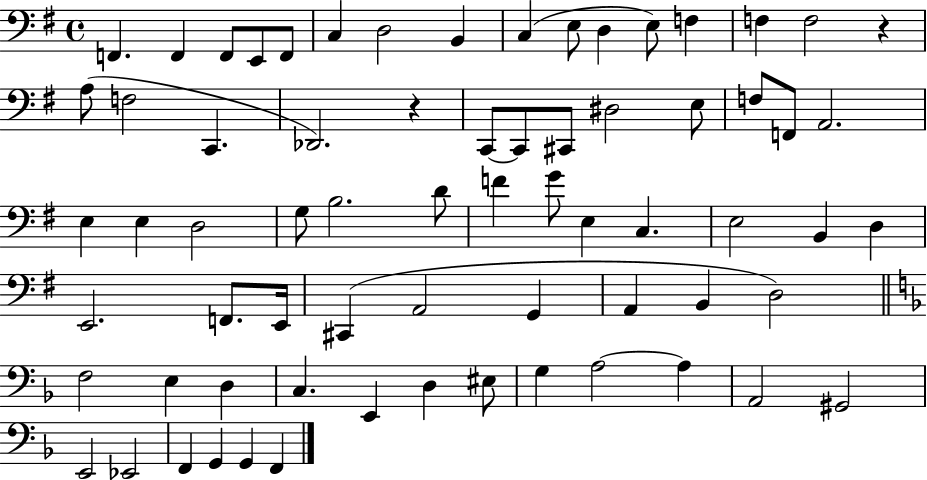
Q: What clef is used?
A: bass